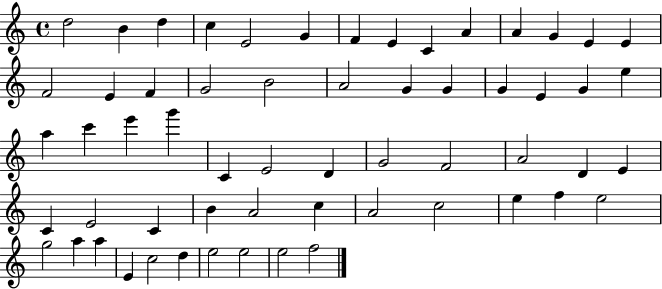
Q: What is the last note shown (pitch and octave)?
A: F5